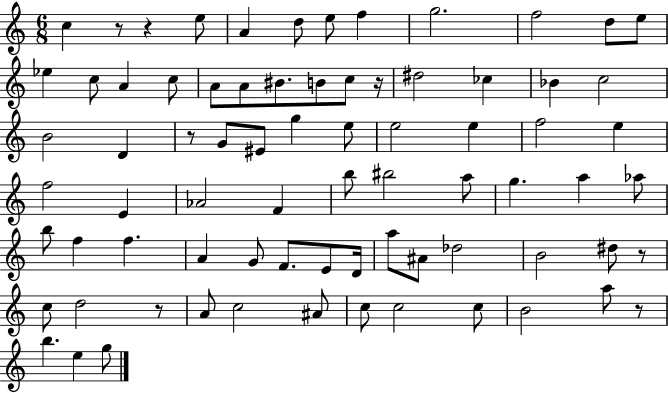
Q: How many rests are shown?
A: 7